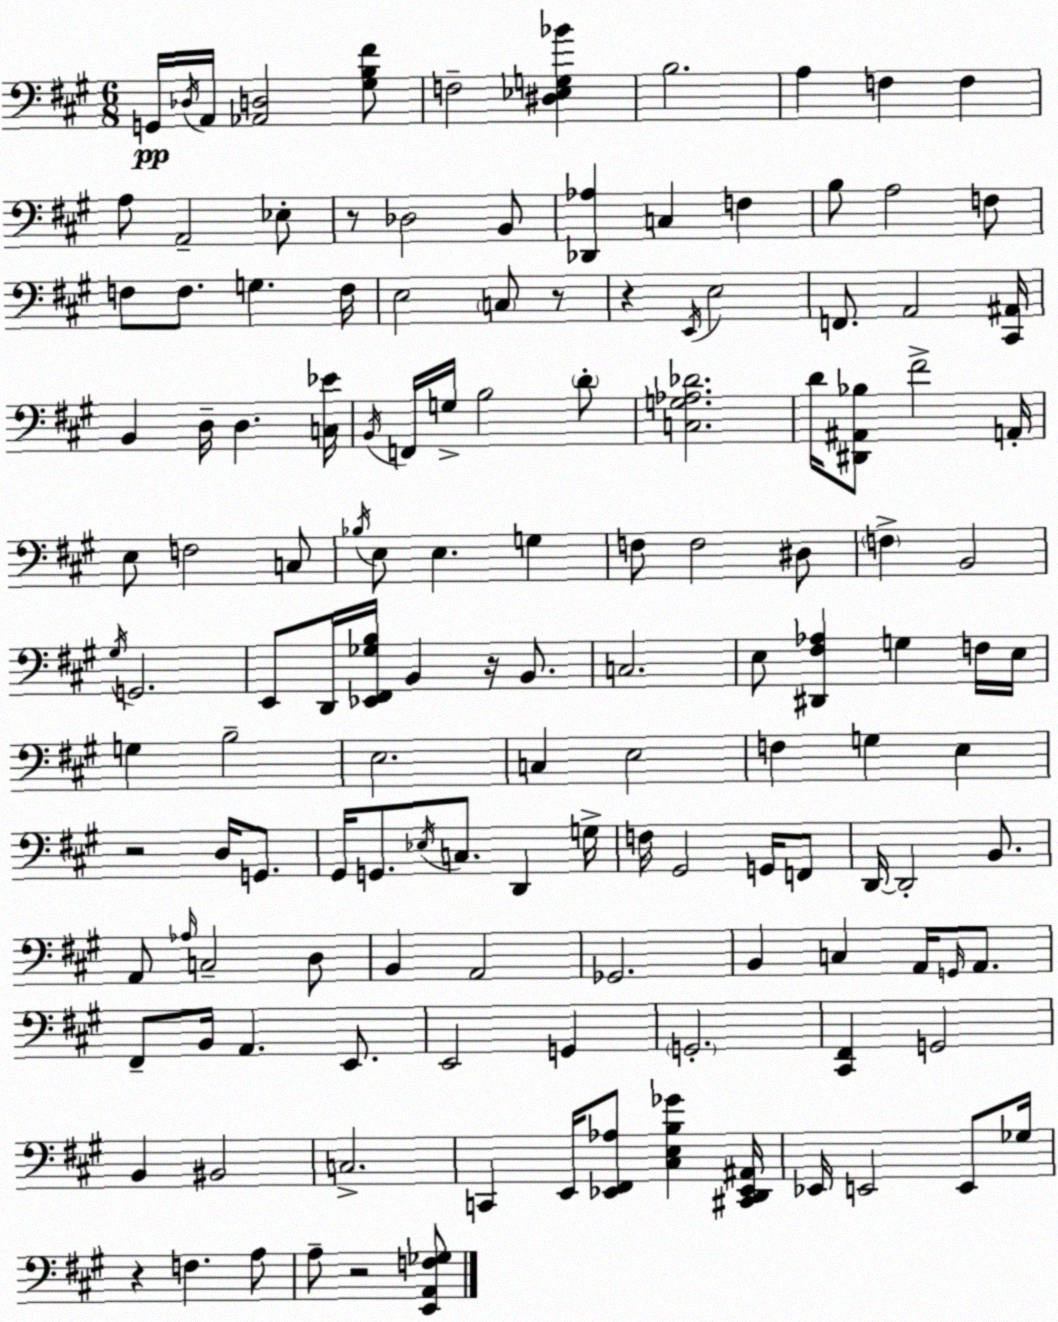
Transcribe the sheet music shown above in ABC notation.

X:1
T:
M:6/8
L:1/8
K:A clef=bass
!pp!=G,,/2 {/_D,/2} A,,/2 [_A,,=D,]4 [^G,B,F] | !tenuto!=F,4 [^D,_E,=G,_B]2 | B,6 | A,2 =F,2 =F,2 |
A, !tenuto!A,,4 ._E, | z _D,4 B,, | [_D,,_A,]2 =C,2 =F,2 | B, A,4 =F, |
=F, =F,3/2 =G,3 =F,/2 | E,4 =C, z | z2 {/E,,/2} E,4 | =F,,3/2 A,,4 [C,,^A,,]/2 |
B,,2 !tenuto!D,/2 D,3 [=C,_E]/2 | {/B,,/2} =F,,/2 !accent!=G,/2 B,4 .D | [=C,=G,_A,_D]6 | D/2 [^D,,^A,,_B,] !accent!F4 .=A,,/2 |
E, =F,4 =C, | {/_B,/2} E, E,3 =G,2 | =F, =F,4 ^D, | !accent!=F,2 B,,4 |
{/G,/2} =G,,6 | E,, D,,/2 [_E,,F,,_G,B,]/2 B,,2 z/2 B,,3/2 | =C,6 | E, [^D,,F,_A,]2 =G,2 =F,/2 E,/2 |
=G,2 !tenuto!B,4 | E,6 | =C,2 E,4 | =F,2 =G,2 E,2 |
z4 D,/2 =G,,3/2 | G,,/2 =G,,3/2 {/_E,/2} =C,3/2 D,,2 !accent!=G,/2 | =F,/2 G,,4 =G,,/2 =F,, | D,,/2- .D,,4 B,,3/2 |
A,, {_A,/2} !tenuto!=C,4 D, | B,,2 A,,4 | _G,,6 | B,,2 =C,2 A,,/2 {=G,,/2} A,,3/2 |
!tenuto!F,, B,,/2 A,,3 E,,3/2 | E,,4 =G,,2 | .=G,,6 | [C,,F,,]2 =G,,4 |
B,,2 ^B,,4 | !accent!=C,6 | =C,,2 E,,/2 [_E,,F,,_A,] [^C,=E,B,_G]2 [^C,,D,,_E,,^A,,]/2 | _E,,/2 =E,,4 =E,, _G,/2 |
z2 =F,3 A, | !tenuto!A, z4 [E,,A,,=F,_G,] |]